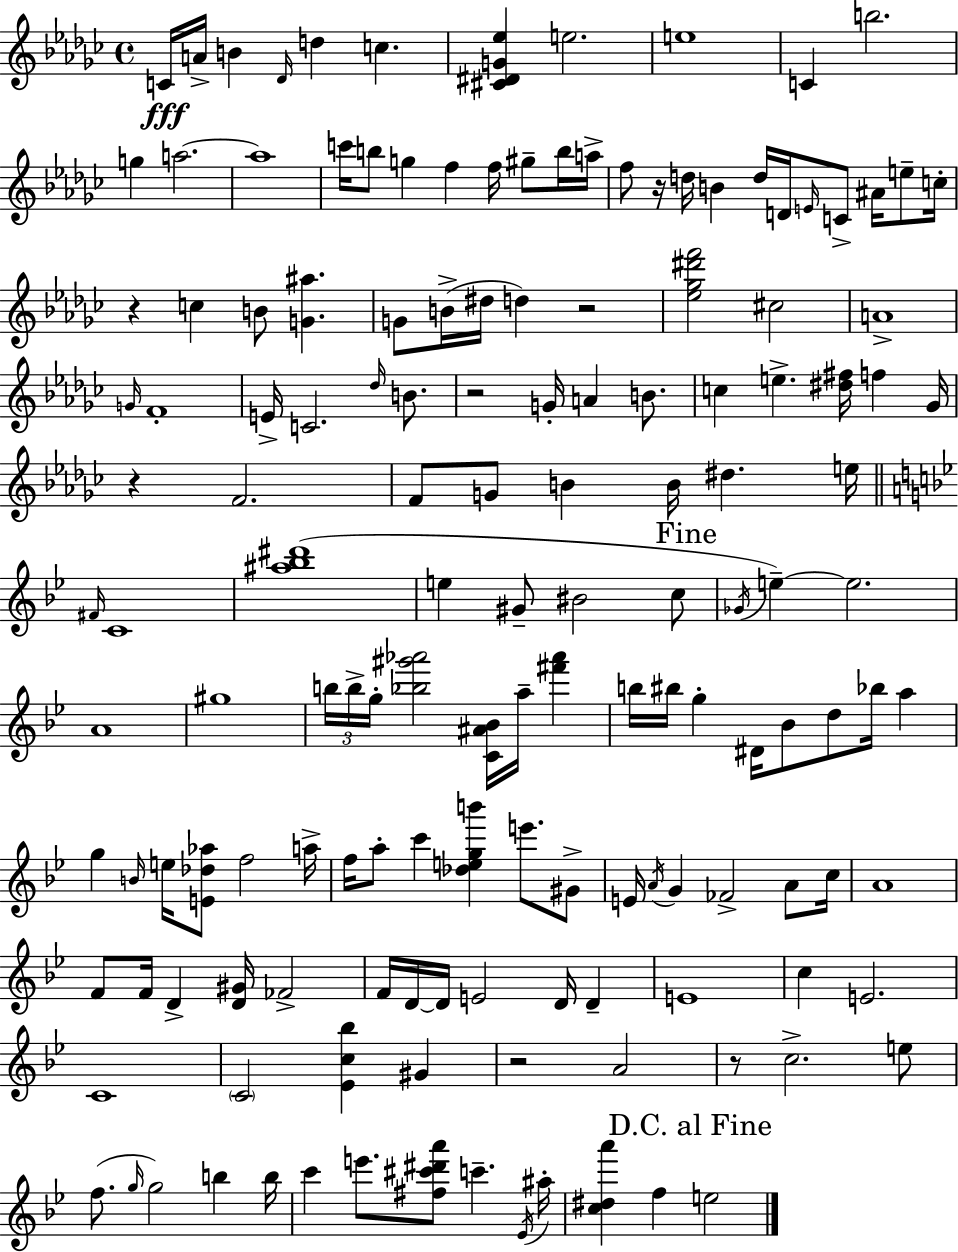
{
  \clef treble
  \time 4/4
  \defaultTimeSignature
  \key ees \minor
  c'16\fff a'16-> b'4 \grace { des'16 } d''4 c''4. | <cis' dis' g' ees''>4 e''2. | e''1 | c'4 b''2. | \break g''4 a''2.~ | a''1 | c'''16 b''8 g''4 f''4 f''16 gis''8-- b''16 a''16-> | f''8 r16 d''16 b'4 d''16 d'16 \grace { e'16 } c'8-> ais'16 e''8-- c''16-. | \break r4 c''4 b'8 <g' ais''>4. | g'8 b'16->( dis''16 d''4) r2 | <ees'' ges'' dis''' f'''>2 cis''2 | a'1-> | \break \grace { g'16 } f'1-. | e'16-> c'2. \grace { des''16 } b'8. | r2 g'16-. a'4 b'8. | c''4 e''4.-> <dis'' fis''>16 f''4 ges'16 | \break r4 f'2. | f'8 g'8 b'4 b'16 dis''4. e''16 | \bar "||" \break \key g \minor \grace { fis'16 } c'1 | <ais'' bes'' dis'''>1( | e''4 gis'8-- bis'2 c''8 | \once \override Score.RehearsalMark.break-visibility = #begin-of-line-invisible \once \override Score.RehearsalMark.self-alignment-X = #RIGHT \mark "Fine" \acciaccatura { ges'16 }) e''4--~ e''2. | \break a'1 | gis''1 | \tuplet 3/2 { b''16 b''16-> g''16-. } <bes'' gis''' aes'''>2 <c' ais' bes'>16 a''16-- <fis''' aes'''>4 | b''16 bis''16 g''4-. dis'16 bes'8 d''8 bes''16 a''4 | \break g''4 \grace { b'16 } e''16 <e' des'' aes''>8 f''2 a''16-> | f''16 a''8-. c'''4 <des'' e'' g'' b'''>4 e'''8. gis'8-> | e'16 \acciaccatura { a'16 } g'4 fes'2-> a'8 c''16 | a'1 | \break f'8 f'16 d'4-> <d' gis'>16 fes'2-> | f'16 d'16~ d'16 e'2 d'16 d'4-- | e'1 | c''4 e'2. | \break c'1 | \parenthesize c'2 <ees' c'' bes''>4 gis'4 | r2 a'2 | r8 c''2.-> e''8 | \break f''8.( \grace { g''16 } g''2) b''4 b''16 | c'''4 e'''8. <fis'' cis''' dis''' a'''>8 c'''4.-- \acciaccatura { ees'16 } ais''16-. | <c'' dis'' a'''>4 f''4 e''2 | \once \override Score.RehearsalMark.break-visibility = #begin-of-line-invisible \once \override Score.RehearsalMark.self-alignment-X = #RIGHT \mark "D.C. al Fine" \bar "|."
}